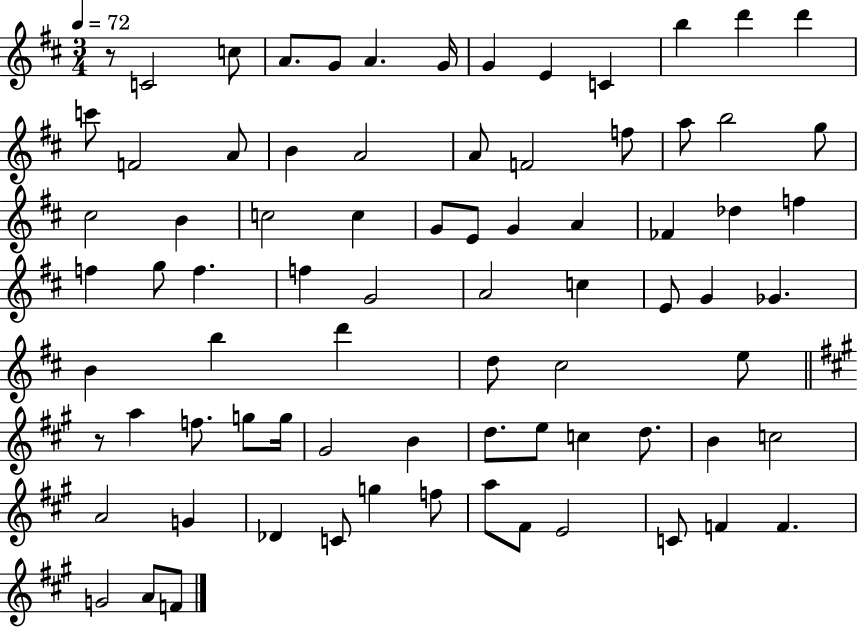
X:1
T:
M:3/4
L:1/8
Q:1/4=72
K:D
z =C4 =c | A3/2 G A3 G/2 | G2 E2 =C2 | b2 d'2 d'2 |
=c' =F4 A | B2 A4 | A =F4 =f | a b4 g |
c4 B2 | =c4 =c2 | G E G2 A2 | _F2 _d2 =f2 |
=f2 g =f3 | =f2 G4 | A4 =c2 | E G2 _G3 |
B2 b2 d'2 | d c4 e ||
K:A
z a2 =f3/2 =g =g/2 | G4 B2 | d3/2 e =c2 d3/2 | B2 =c4 |
A4 =G2 | _D2 =C =g2 =f | a F E4 | =C =F2 =F3 |
=G4 A =F |]